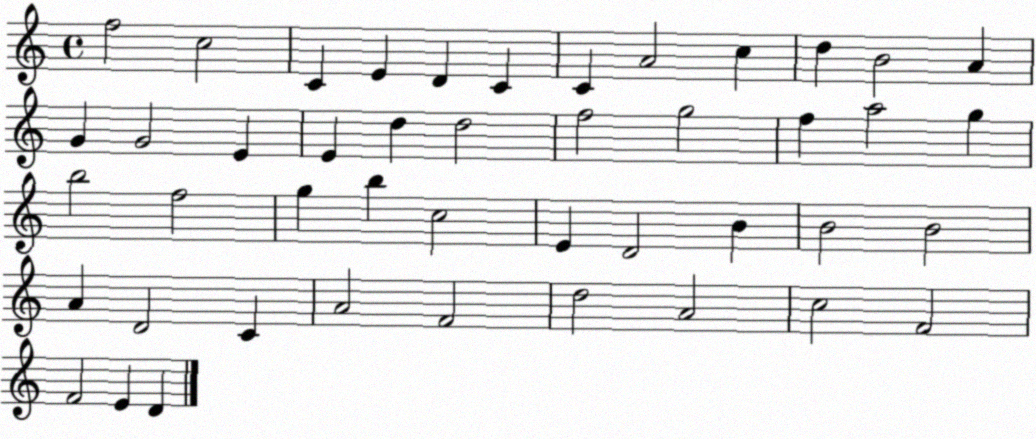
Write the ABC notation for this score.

X:1
T:
M:C
L:1/8
K:C
f4 c4 | C2 E2 D2 C2 | C2 A4 c2 | d2 B4 A2 |
G2 G4 E2 | E2 d2 d4 | f4 g4 | f2 a4 g2 |
b4 f4 | g2 b2 c4 | E2 D4 B2 | B4 B4 |
A2 D4 C2 | A4 F4 | d4 A4 | c4 F4 |
F4 E2 D2 |]